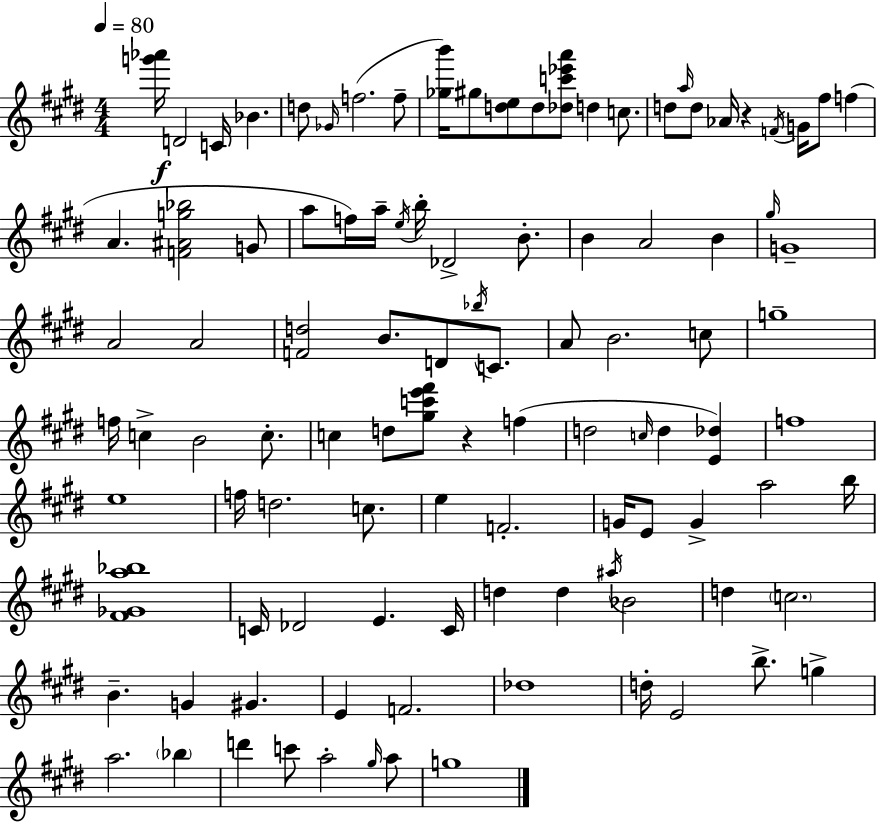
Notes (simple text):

[G6,Ab6]/s D4/h C4/s Bb4/q. D5/e {Gb4/s} F5/h. F5/e [Gb5,B6]/s G#5/e [D5,E5]/e D5/e [Db5,C6,Eb6,A6]/e D5/q C5/e. D5/e {A5/s} D5/e Ab4/s R/q {F4/s} G4/s F#5/e F5/q A4/q. [F4,A#4,G5,Bb5]/h G4/e A5/e F5/s A5/s {E5/s} B5/s Db4/h B4/e. B4/q A4/h B4/q {G#5/s} G4/w A4/h A4/h [F4,D5]/h B4/e. D4/e {Bb5/s} C4/e. A4/e B4/h. C5/e G5/w F5/s C5/q B4/h C5/e. C5/q D5/e [G#5,C6,E6,F#6]/e R/q F5/q D5/h {C5/s} D5/q [E4,Db5]/q F5/w E5/w F5/s D5/h. C5/e. E5/q F4/h. G4/s E4/e G4/q A5/h B5/s [F#4,Gb4,A5,Bb5]/w C4/s Db4/h E4/q. C4/s D5/q D5/q {A#5/s} Bb4/h D5/q C5/h. B4/q. G4/q G#4/q. E4/q F4/h. Db5/w D5/s E4/h B5/e. G5/q A5/h. Bb5/q D6/q C6/e A5/h {G#5/s} A5/e G5/w